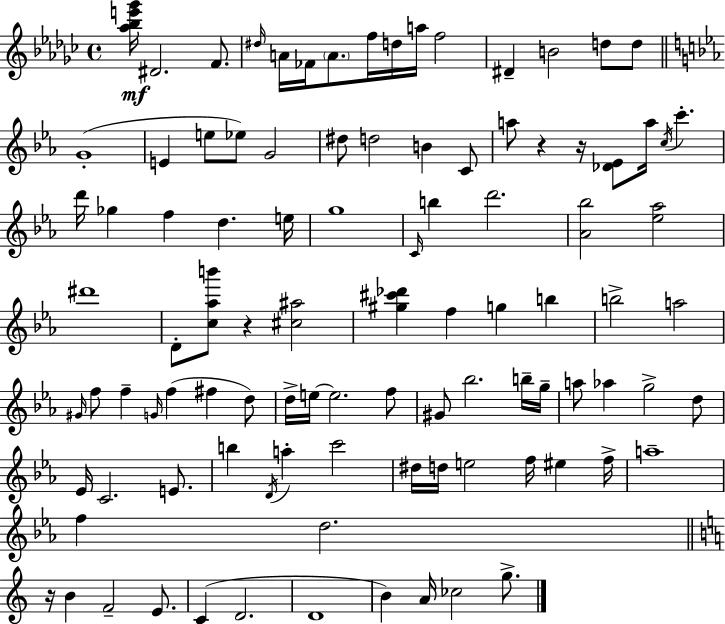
{
  \clef treble
  \time 4/4
  \defaultTimeSignature
  \key ees \minor
  <aes'' bes'' e''' ges'''>16\mf dis'2. f'8. | \grace { dis''16 } a'16 fes'16 \parenthesize a'8. f''16 d''16 a''16 f''2 | dis'4-- b'2 d''8 d''8 | \bar "||" \break \key ees \major g'1-.( | e'4 e''8 ees''8) g'2 | dis''8 d''2 b'4 c'8 | a''8 r4 r16 <des' ees'>8 a''16 \acciaccatura { c''16 } c'''4.-. | \break d'''16 ges''4 f''4 d''4. e''16 | g''1 | \grace { c'16 } b''4 d'''2. | <aes' bes''>2 <ees'' aes''>2 | \break dis'''1 | d'8-. <c'' aes'' b'''>8 r4 <cis'' ais''>2 | <gis'' cis''' des'''>4 f''4 g''4 b''4 | b''2-> a''2 | \break \grace { gis'16 } f''8 f''4-- \grace { g'16 }( f''4 fis''4 d''8) | d''16-> e''16~ e''2. f''8 | gis'8 bes''2. b''16-- g''16-- | a''8 aes''4 g''2-> d''8 | \break ees'16 c'2. e'8. | b''4 \acciaccatura { d'16 } a''4-. c'''2 | dis''16 d''16 e''2 f''16 eis''4 f''16-> | a''1-- | \break f''4 d''2. | \bar "||" \break \key c \major r16 b'4 f'2-- e'8. | c'4( d'2. | d'1 | b'4) a'16 ces''2 g''8.-> | \break \bar "|."
}